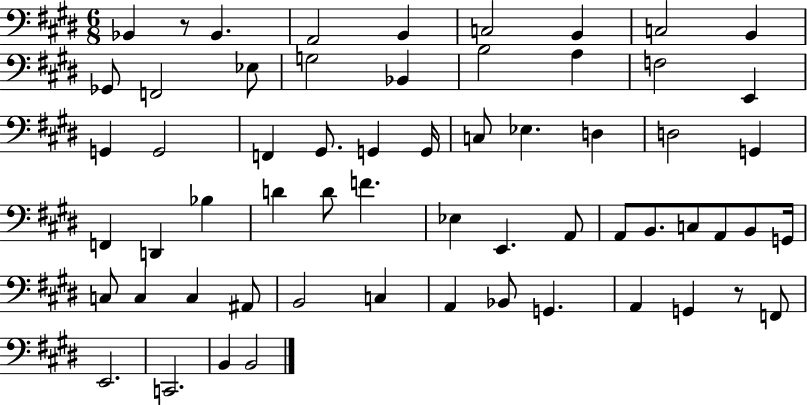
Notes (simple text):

Bb2/q R/e Bb2/q. A2/h B2/q C3/h B2/q C3/h B2/q Gb2/e F2/h Eb3/e G3/h Bb2/q B3/h A3/q F3/h E2/q G2/q G2/h F2/q G#2/e. G2/q G2/s C3/e Eb3/q. D3/q D3/h G2/q F2/q D2/q Bb3/q D4/q D4/e F4/q. Eb3/q E2/q. A2/e A2/e B2/e. C3/e A2/e B2/e G2/s C3/e C3/q C3/q A#2/e B2/h C3/q A2/q Bb2/e G2/q. A2/q G2/q R/e F2/e E2/h. C2/h. B2/q B2/h